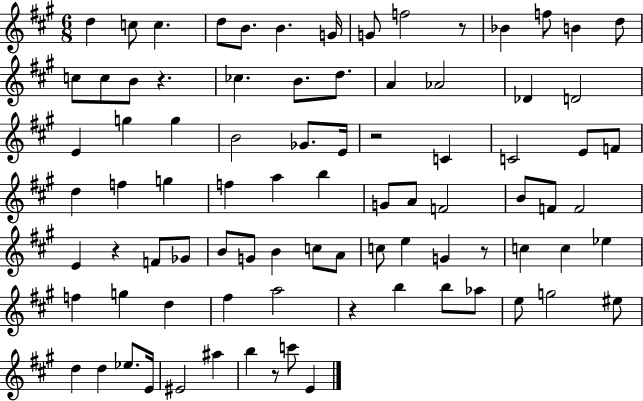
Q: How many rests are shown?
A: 7